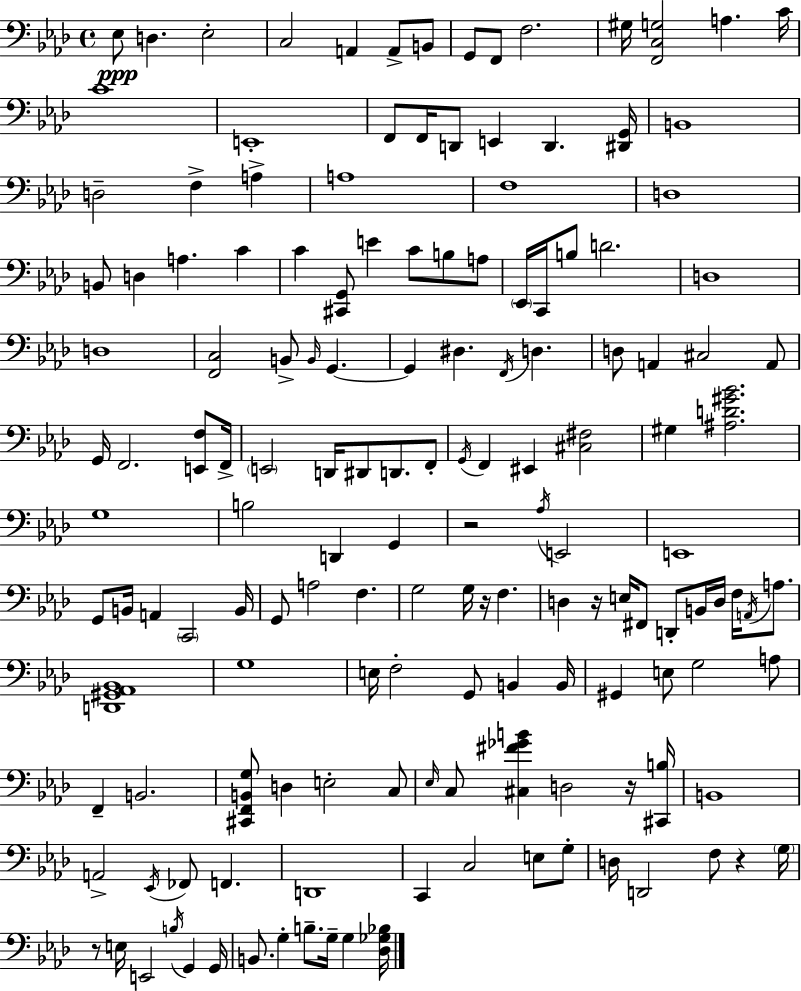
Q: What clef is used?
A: bass